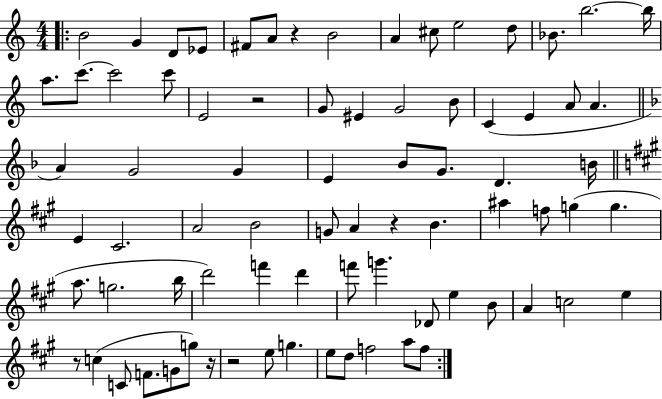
B4/h G4/q D4/e Eb4/e F#4/e A4/e R/q B4/h A4/q C#5/e E5/h D5/e Bb4/e. B5/h. B5/s A5/e. C6/e. C6/h C6/e E4/h R/h G4/e E#4/q G4/h B4/e C4/q E4/q A4/e A4/q. A4/q G4/h G4/q E4/q Bb4/e G4/e. D4/q. B4/s E4/q C#4/h. A4/h B4/h G4/e A4/q R/q B4/q. A#5/q F5/e G5/q G5/q. A5/e. G5/h. B5/s D6/h F6/q D6/q F6/e G6/q. Db4/e E5/q B4/e A4/q C5/h E5/q R/e C5/q C4/e F4/e. G4/e G5/e R/s R/h E5/e G5/q. E5/e D5/e F5/h A5/e F5/e